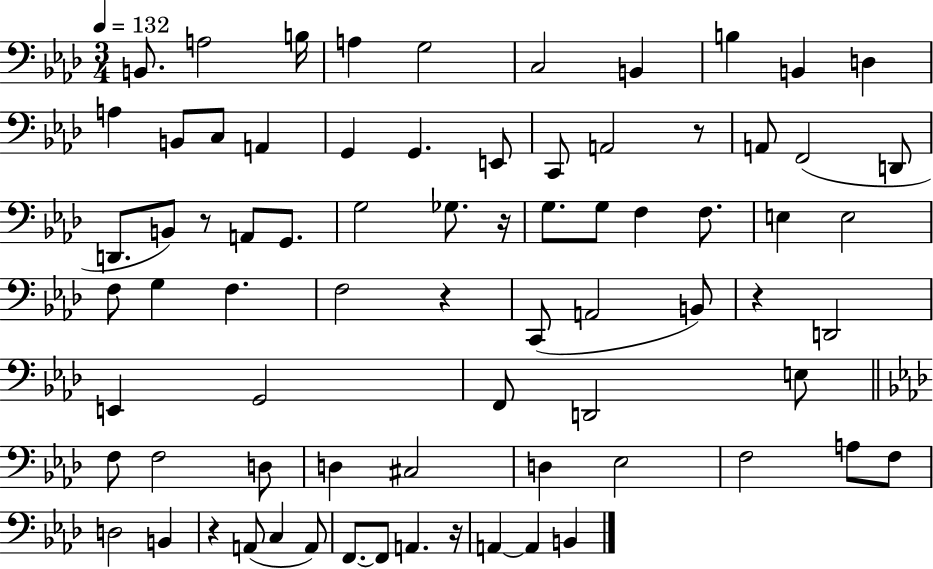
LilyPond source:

{
  \clef bass
  \numericTimeSignature
  \time 3/4
  \key aes \major
  \tempo 4 = 132
  b,8. a2 b16 | a4 g2 | c2 b,4 | b4 b,4 d4 | \break a4 b,8 c8 a,4 | g,4 g,4. e,8 | c,8 a,2 r8 | a,8 f,2( d,8 | \break d,8. b,8) r8 a,8 g,8. | g2 ges8. r16 | g8. g8 f4 f8. | e4 e2 | \break f8 g4 f4. | f2 r4 | c,8( a,2 b,8) | r4 d,2 | \break e,4 g,2 | f,8 d,2 e8 | \bar "||" \break \key aes \major f8 f2 d8 | d4 cis2 | d4 ees2 | f2 a8 f8 | \break d2 b,4 | r4 a,8( c4 a,8) | f,8.~ f,8 a,4. r16 | a,4~ a,4 b,4 | \break \bar "|."
}